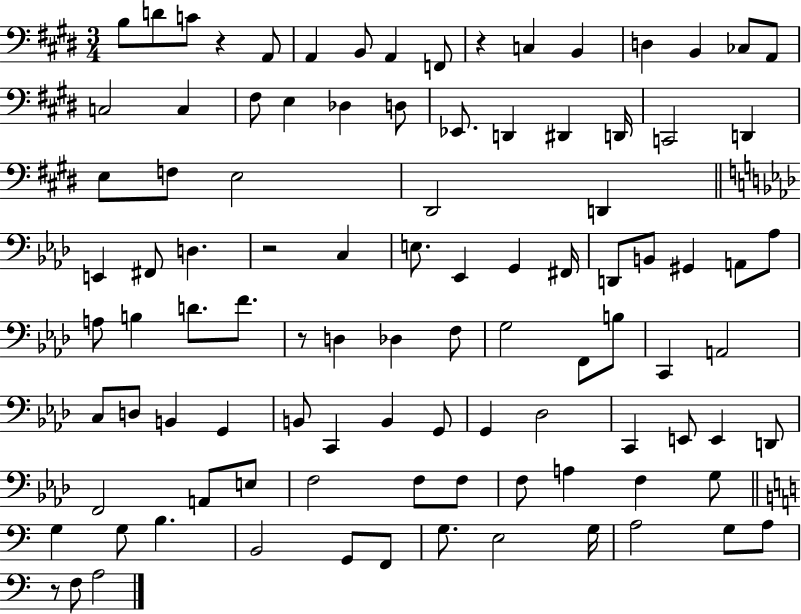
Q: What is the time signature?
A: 3/4